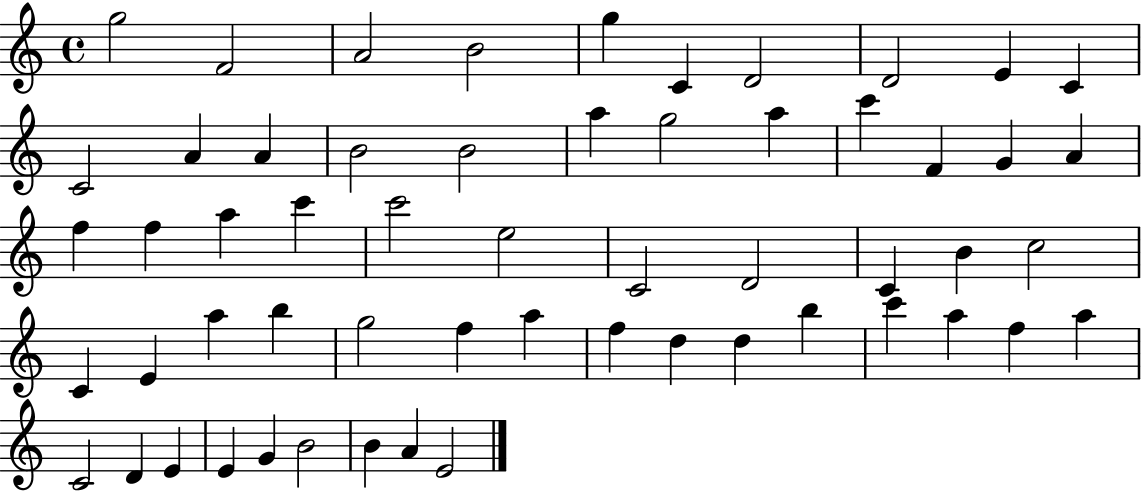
{
  \clef treble
  \time 4/4
  \defaultTimeSignature
  \key c \major
  g''2 f'2 | a'2 b'2 | g''4 c'4 d'2 | d'2 e'4 c'4 | \break c'2 a'4 a'4 | b'2 b'2 | a''4 g''2 a''4 | c'''4 f'4 g'4 a'4 | \break f''4 f''4 a''4 c'''4 | c'''2 e''2 | c'2 d'2 | c'4 b'4 c''2 | \break c'4 e'4 a''4 b''4 | g''2 f''4 a''4 | f''4 d''4 d''4 b''4 | c'''4 a''4 f''4 a''4 | \break c'2 d'4 e'4 | e'4 g'4 b'2 | b'4 a'4 e'2 | \bar "|."
}